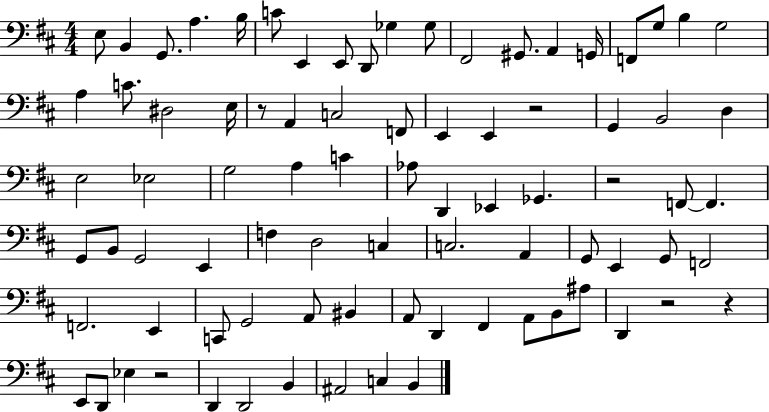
{
  \clef bass
  \numericTimeSignature
  \time 4/4
  \key d \major
  e8 b,4 g,8. a4. b16 | c'8 e,4 e,8 d,8 ges4 ges8 | fis,2 gis,8. a,4 g,16 | f,8 g8 b4 g2 | \break a4 c'8. dis2 e16 | r8 a,4 c2 f,8 | e,4 e,4 r2 | g,4 b,2 d4 | \break e2 ees2 | g2 a4 c'4 | aes8 d,4 ees,4 ges,4. | r2 f,8~ f,4. | \break g,8 b,8 g,2 e,4 | f4 d2 c4 | c2. a,4 | g,8 e,4 g,8 f,2 | \break f,2. e,4 | c,8 g,2 a,8 bis,4 | a,8 d,4 fis,4 a,8 b,8 ais8 | d,4 r2 r4 | \break e,8 d,8 ees4 r2 | d,4 d,2 b,4 | ais,2 c4 b,4 | \bar "|."
}